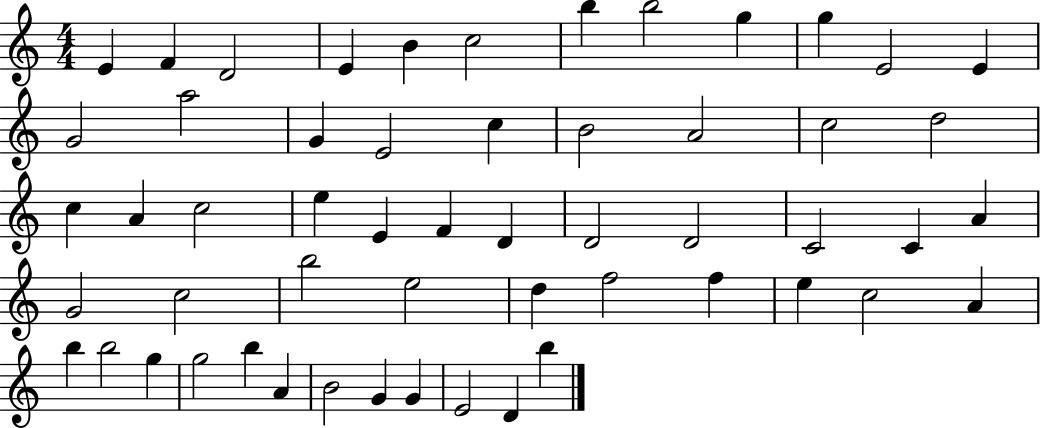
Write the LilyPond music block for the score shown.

{
  \clef treble
  \numericTimeSignature
  \time 4/4
  \key c \major
  e'4 f'4 d'2 | e'4 b'4 c''2 | b''4 b''2 g''4 | g''4 e'2 e'4 | \break g'2 a''2 | g'4 e'2 c''4 | b'2 a'2 | c''2 d''2 | \break c''4 a'4 c''2 | e''4 e'4 f'4 d'4 | d'2 d'2 | c'2 c'4 a'4 | \break g'2 c''2 | b''2 e''2 | d''4 f''2 f''4 | e''4 c''2 a'4 | \break b''4 b''2 g''4 | g''2 b''4 a'4 | b'2 g'4 g'4 | e'2 d'4 b''4 | \break \bar "|."
}